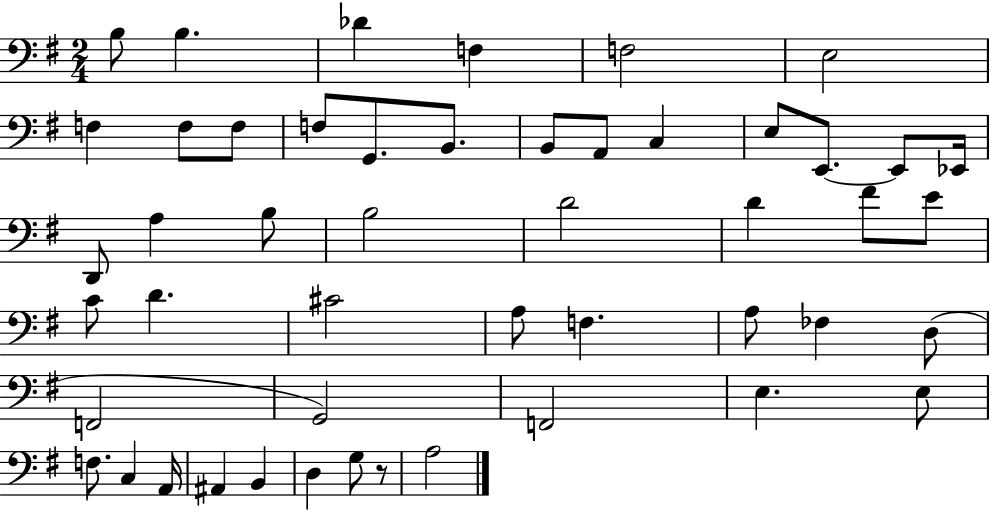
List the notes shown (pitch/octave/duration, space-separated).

B3/e B3/q. Db4/q F3/q F3/h E3/h F3/q F3/e F3/e F3/e G2/e. B2/e. B2/e A2/e C3/q E3/e E2/e. E2/e Eb2/s D2/e A3/q B3/e B3/h D4/h D4/q F#4/e E4/e C4/e D4/q. C#4/h A3/e F3/q. A3/e Fb3/q D3/e F2/h G2/h F2/h E3/q. E3/e F3/e. C3/q A2/s A#2/q B2/q D3/q G3/e R/e A3/h